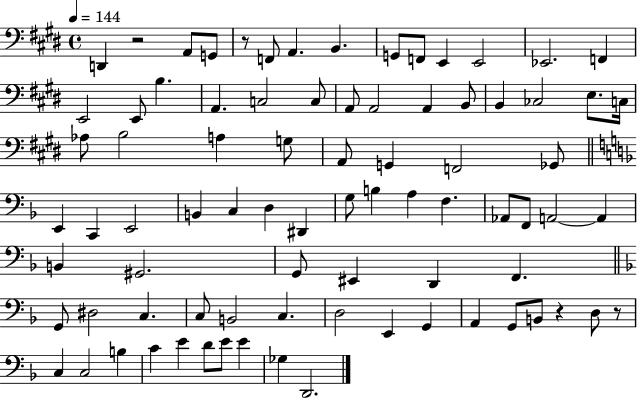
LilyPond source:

{
  \clef bass
  \time 4/4
  \defaultTimeSignature
  \key e \major
  \tempo 4 = 144
  d,4 r2 a,8 g,8 | r8 f,8 a,4. b,4. | g,8 f,8 e,4 e,2 | ees,2. f,4 | \break e,2 e,8 b4. | a,4. c2 c8 | a,8 a,2 a,4 b,8 | b,4 ces2 e8. c16 | \break aes8 b2 a4 g8 | a,8 g,4 f,2 ges,8 | \bar "||" \break \key f \major e,4 c,4 e,2 | b,4 c4 d4 dis,4 | g8 b4 a4 f4. | aes,8 f,8 a,2~ a,4 | \break b,4 gis,2. | g,8 eis,4 d,4 f,4. | \bar "||" \break \key f \major g,8 dis2 c4. | c8 b,2 c4. | d2 e,4 g,4 | a,4 g,8 b,8 r4 d8 r8 | \break c4 c2 b4 | c'4 e'4 d'8 e'8 e'4 | ges4 d,2. | \bar "|."
}